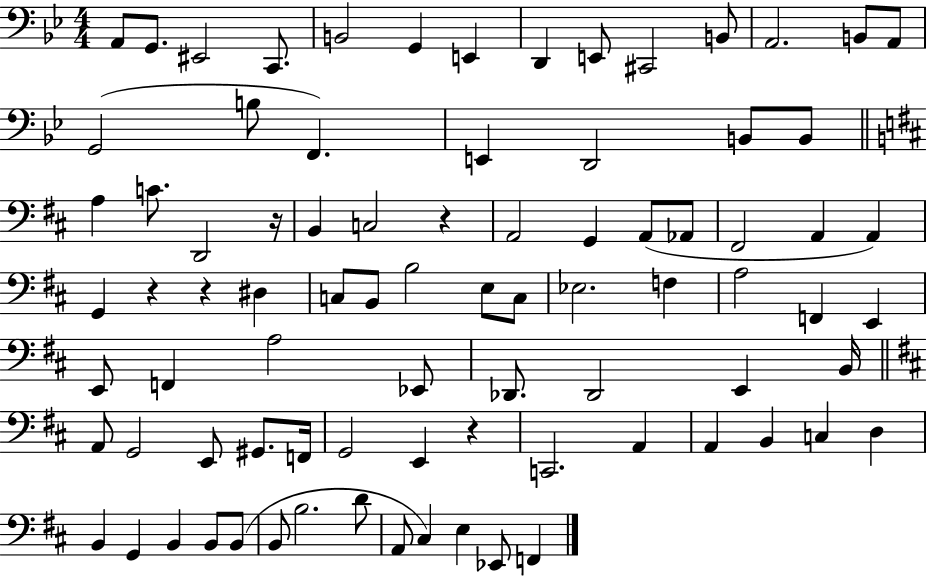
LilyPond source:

{
  \clef bass
  \numericTimeSignature
  \time 4/4
  \key bes \major
  a,8 g,8. eis,2 c,8. | b,2 g,4 e,4 | d,4 e,8 cis,2 b,8 | a,2. b,8 a,8 | \break g,2( b8 f,4.) | e,4 d,2 b,8 b,8 | \bar "||" \break \key b \minor a4 c'8. d,2 r16 | b,4 c2 r4 | a,2 g,4 a,8( aes,8 | fis,2 a,4 a,4) | \break g,4 r4 r4 dis4 | c8 b,8 b2 e8 c8 | ees2. f4 | a2 f,4 e,4 | \break e,8 f,4 a2 ees,8 | des,8. des,2 e,4 b,16 | \bar "||" \break \key d \major a,8 g,2 e,8 gis,8. f,16 | g,2 e,4 r4 | c,2. a,4 | a,4 b,4 c4 d4 | \break b,4 g,4 b,4 b,8 b,8( | b,8 b2. d'8 | a,8 cis4) e4 ees,8 f,4 | \bar "|."
}